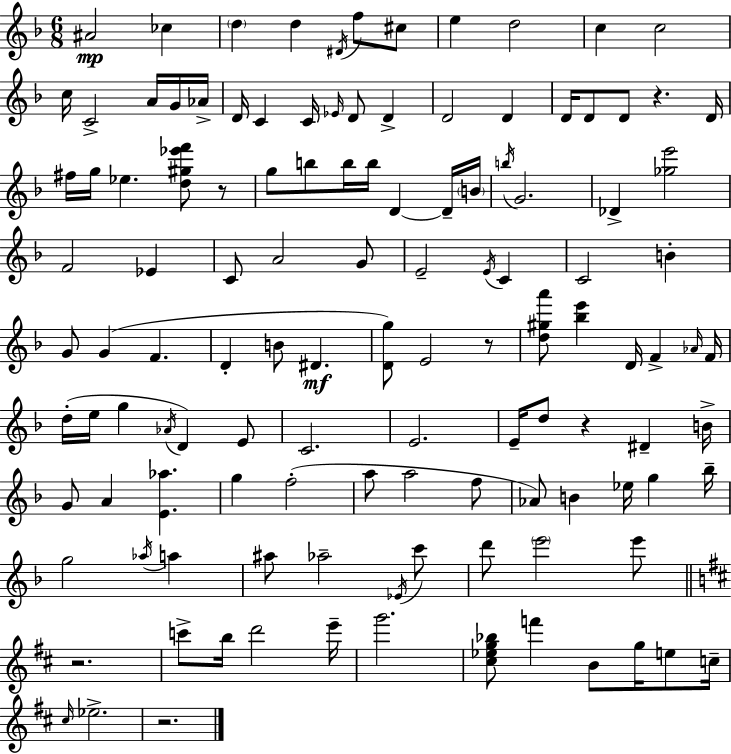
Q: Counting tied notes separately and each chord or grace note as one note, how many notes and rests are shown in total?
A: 121